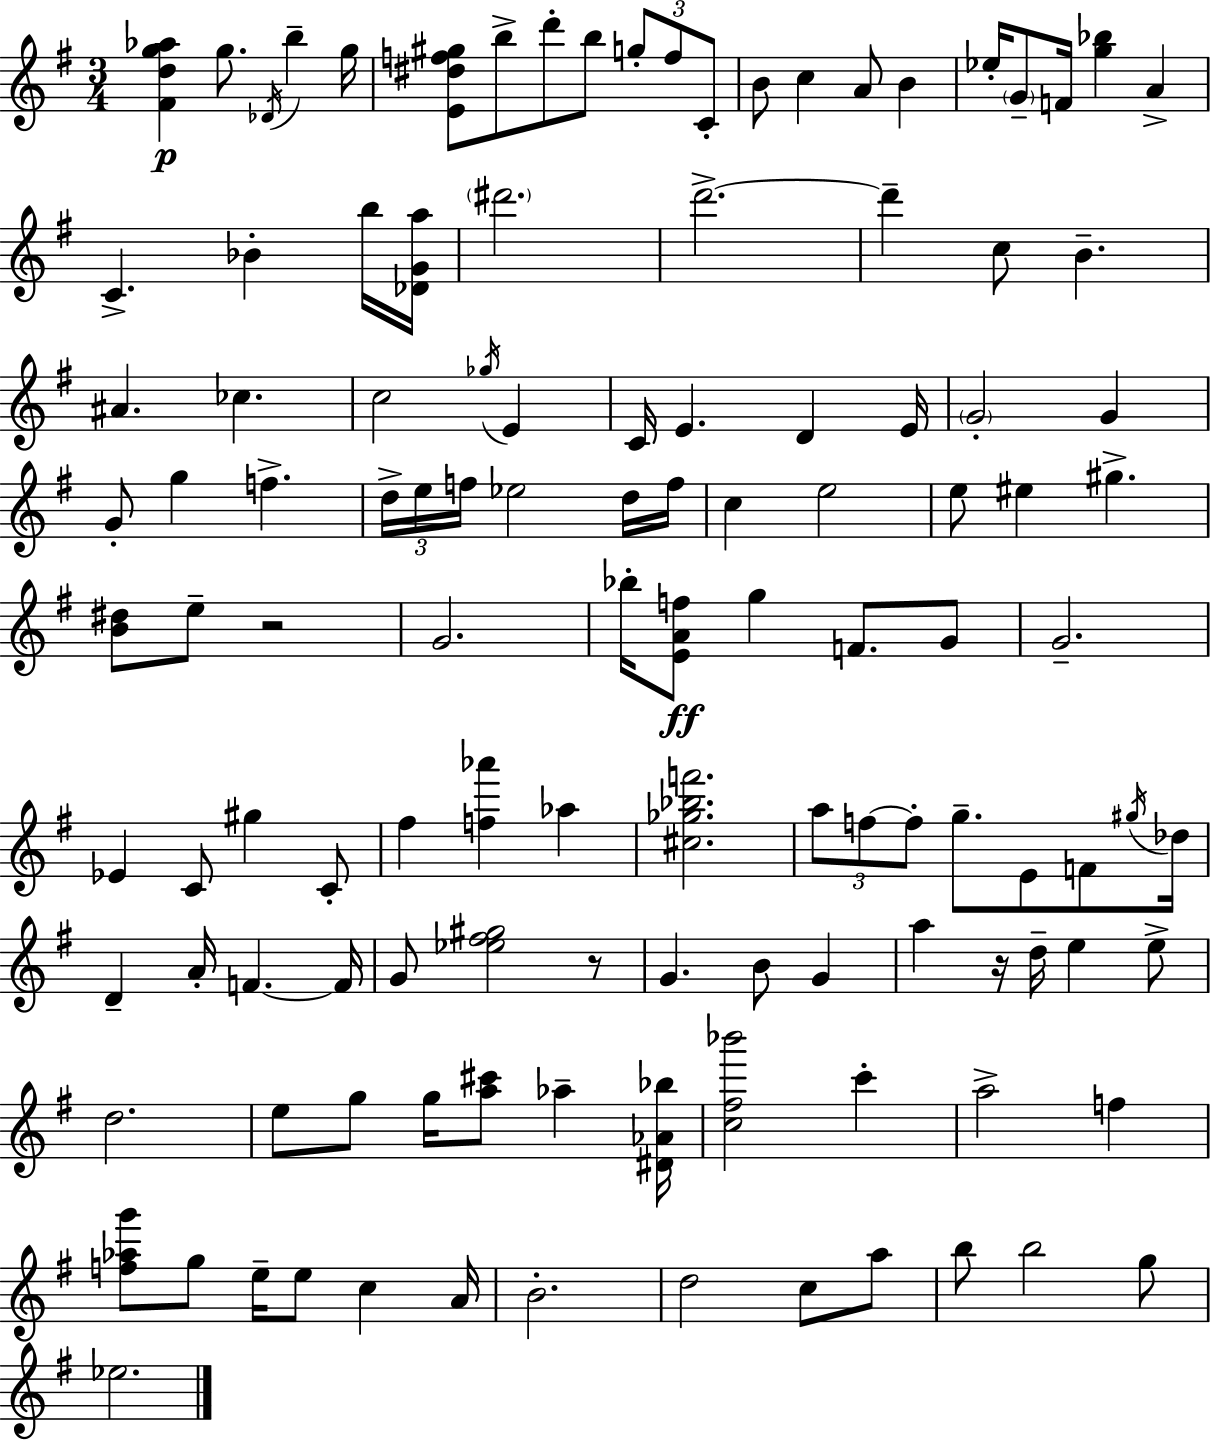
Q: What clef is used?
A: treble